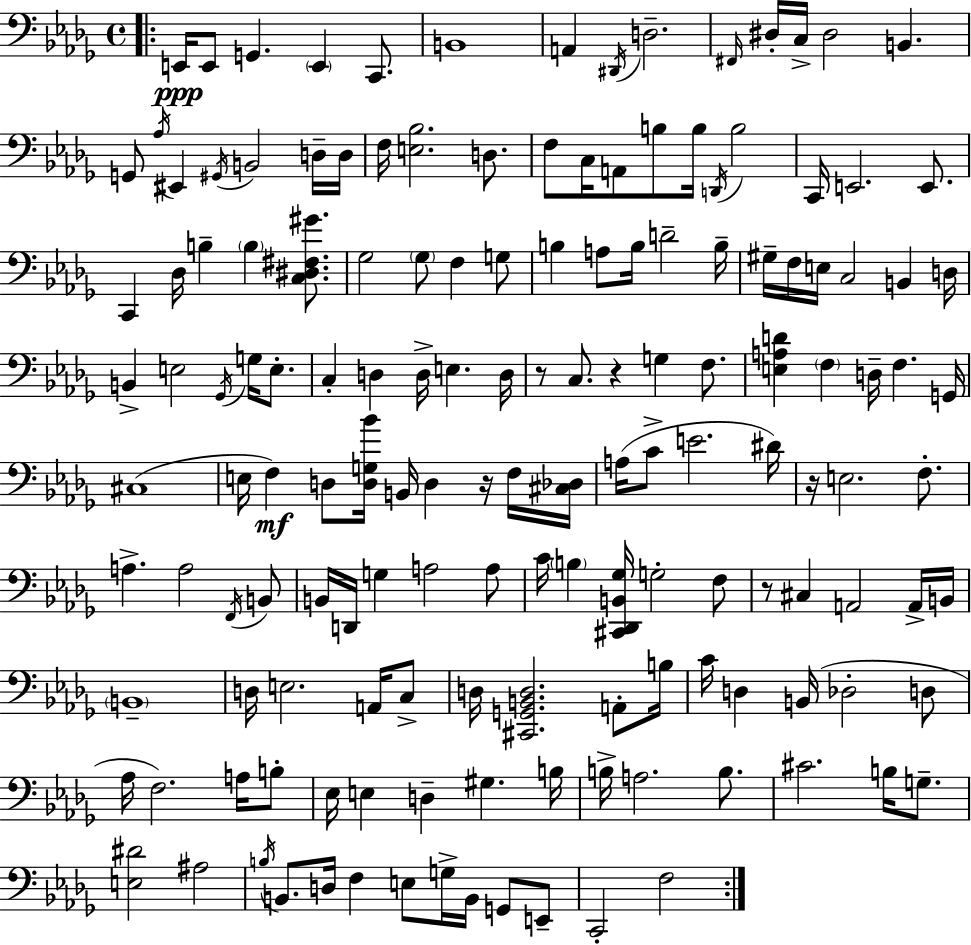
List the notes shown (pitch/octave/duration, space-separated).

E2/s E2/e G2/q. E2/q C2/e. B2/w A2/q {D#2/s} D3/h. {F#2/s} D#3/s C3/s D#3/h B2/q. G2/e {Ab3/s} E#2/q {G#2/s} B2/h D3/s D3/s F3/s [E3,Bb3]/h. D3/e. F3/e C3/s A2/e B3/e B3/s {D2/s} B3/h C2/s E2/h. E2/e. C2/q Db3/s B3/q B3/q [C3,D#3,F#3,G#4]/e. Gb3/h Gb3/e F3/q G3/e B3/q A3/e B3/s D4/h B3/s G#3/s F3/s E3/s C3/h B2/q D3/s B2/q E3/h {Gb2/s} G3/s E3/e. C3/q D3/q D3/s E3/q. D3/s R/e C3/e. R/q G3/q F3/e. [E3,A3,D4]/q F3/q D3/s F3/q. G2/s C#3/w E3/s F3/q D3/e [D3,G3,Bb4]/s B2/s D3/q R/s F3/s [C#3,Db3]/s A3/s C4/e E4/h. D#4/s R/s E3/h. F3/e. A3/q. A3/h {F2/s} B2/e B2/s D2/s G3/q A3/h A3/e C4/s B3/q [C#2,Db2,B2,Gb3]/s G3/h F3/e R/e C#3/q A2/h A2/s B2/s B2/w D3/s E3/h. A2/s C3/e D3/s [C#2,G2,B2,D3]/h. A2/e B3/s C4/s D3/q B2/s Db3/h D3/e Ab3/s F3/h. A3/s B3/e Eb3/s E3/q D3/q G#3/q. B3/s B3/s A3/h. B3/e. C#4/h. B3/s G3/e. [E3,D#4]/h A#3/h {B3/s} B2/e. D3/s F3/q E3/e G3/s B2/s G2/e E2/e C2/h F3/h